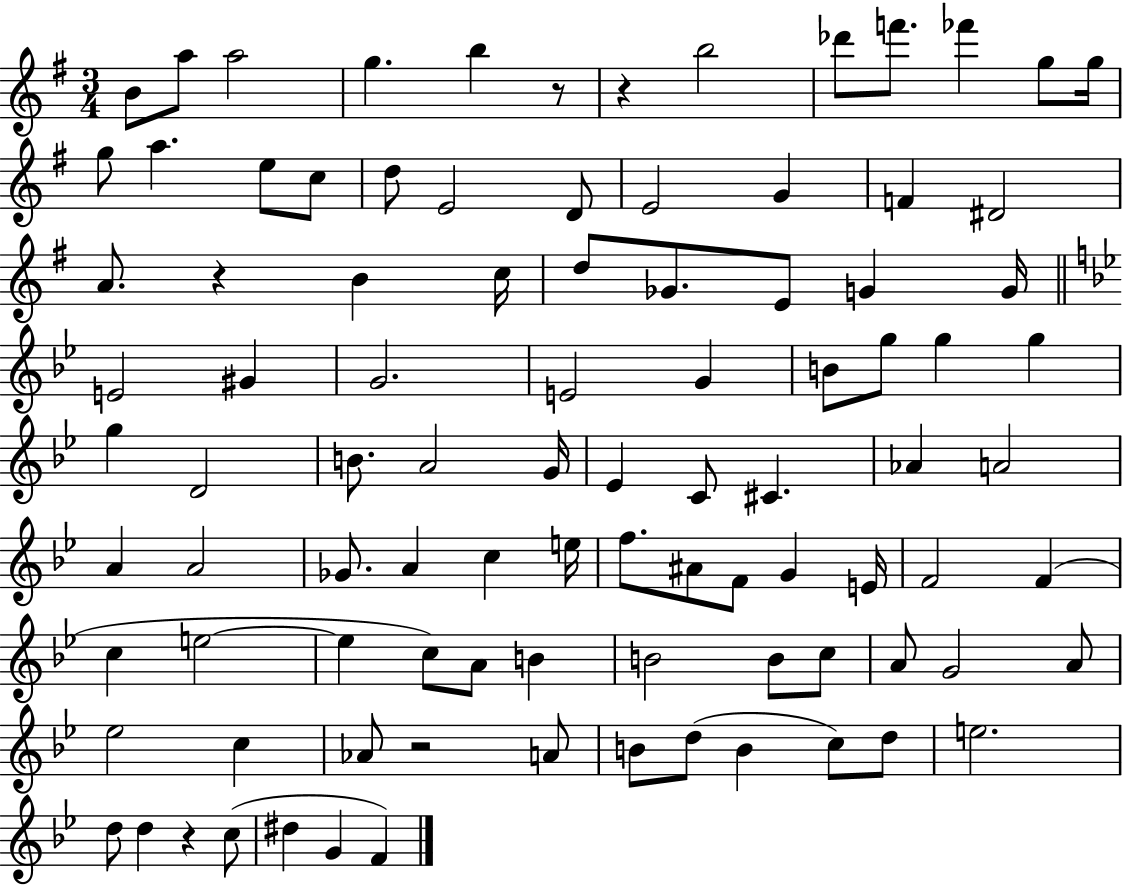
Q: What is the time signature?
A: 3/4